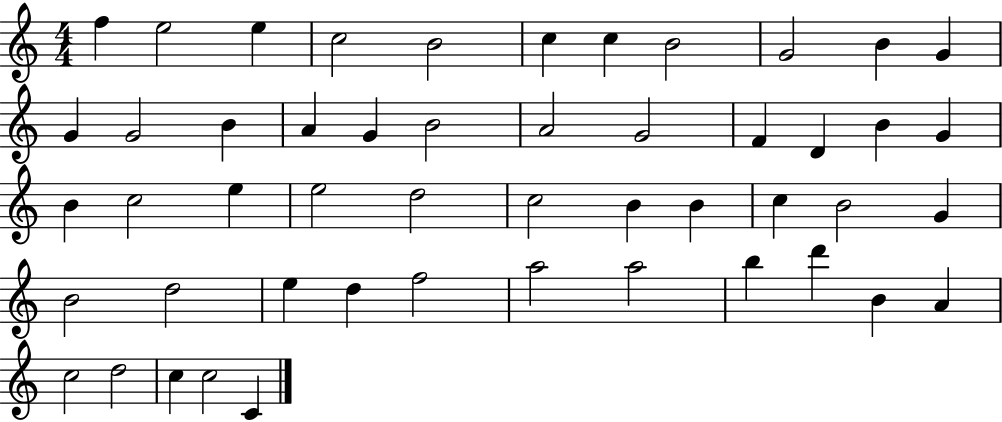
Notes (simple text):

F5/q E5/h E5/q C5/h B4/h C5/q C5/q B4/h G4/h B4/q G4/q G4/q G4/h B4/q A4/q G4/q B4/h A4/h G4/h F4/q D4/q B4/q G4/q B4/q C5/h E5/q E5/h D5/h C5/h B4/q B4/q C5/q B4/h G4/q B4/h D5/h E5/q D5/q F5/h A5/h A5/h B5/q D6/q B4/q A4/q C5/h D5/h C5/q C5/h C4/q